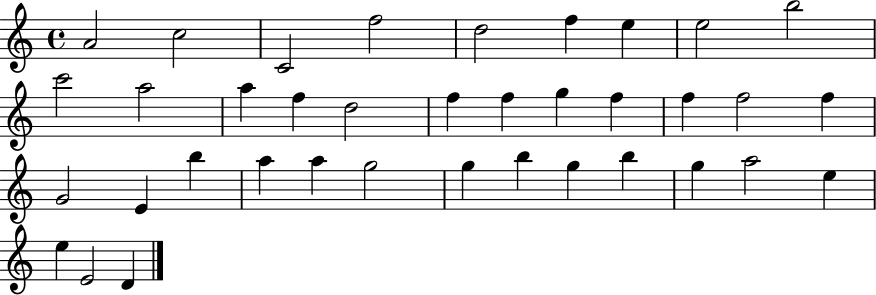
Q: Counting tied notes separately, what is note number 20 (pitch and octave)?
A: F5